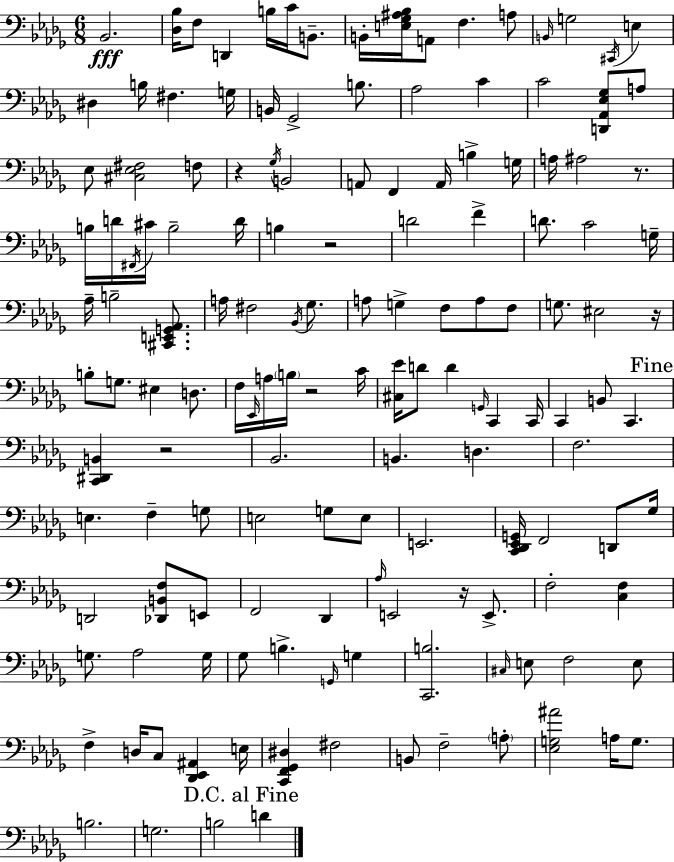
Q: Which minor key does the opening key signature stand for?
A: Bb minor